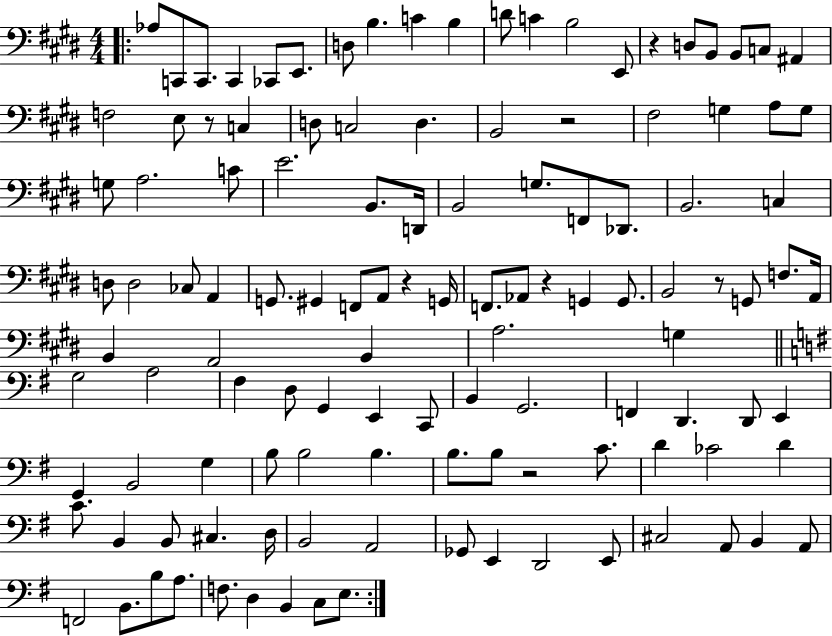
{
  \clef bass
  \numericTimeSignature
  \time 4/4
  \key e \major
  \repeat volta 2 { \bar ".|:" aes8 c,8 c,8. c,4 ces,8 e,8. | d8 b4. c'4 b4 | d'8 c'4 b2 e,8 | r4 d8 b,8 b,8 c8 ais,4 | \break f2 e8 r8 c4 | d8 c2 d4. | b,2 r2 | fis2 g4 a8 g8 | \break g8 a2. c'8 | e'2. b,8. d,16 | b,2 g8. f,8 des,8. | b,2. c4 | \break d8 d2 ces8 a,4 | g,8. gis,4 f,8 a,8 r4 g,16 | f,8. aes,8 r4 g,4 g,8. | b,2 r8 g,8 f8. a,16 | \break b,4 a,2 b,4 | a2. g4 | \bar "||" \break \key g \major g2 a2 | fis4 d8 g,4 e,4 c,8 | b,4 g,2. | f,4 d,4. d,8 e,4 | \break g,4 b,2 g4 | b8 b2 b4. | b8. b8 r2 c'8. | d'4 ces'2 d'4 | \break c'8. b,4 b,8 cis4. d16 | b,2 a,2 | ges,8 e,4 d,2 e,8 | cis2 a,8 b,4 a,8 | \break f,2 b,8. b8 a8. | f8. d4 b,4 c8 e8. | }
}